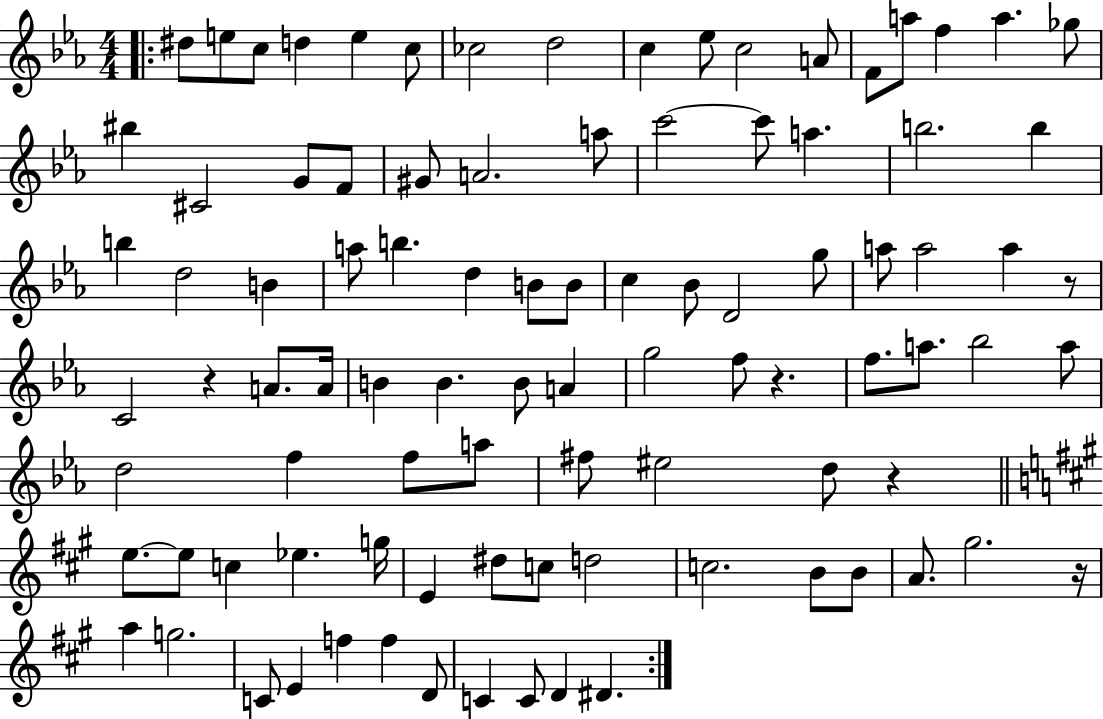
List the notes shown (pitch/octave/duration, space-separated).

D#5/e E5/e C5/e D5/q E5/q C5/e Cb5/h D5/h C5/q Eb5/e C5/h A4/e F4/e A5/e F5/q A5/q. Gb5/e B#5/q C#4/h G4/e F4/e G#4/e A4/h. A5/e C6/h C6/e A5/q. B5/h. B5/q B5/q D5/h B4/q A5/e B5/q. D5/q B4/e B4/e C5/q Bb4/e D4/h G5/e A5/e A5/h A5/q R/e C4/h R/q A4/e. A4/s B4/q B4/q. B4/e A4/q G5/h F5/e R/q. F5/e. A5/e. Bb5/h A5/e D5/h F5/q F5/e A5/e F#5/e E#5/h D5/e R/q E5/e. E5/e C5/q Eb5/q. G5/s E4/q D#5/e C5/e D5/h C5/h. B4/e B4/e A4/e. G#5/h. R/s A5/q G5/h. C4/e E4/q F5/q F5/q D4/e C4/q C4/e D4/q D#4/q.